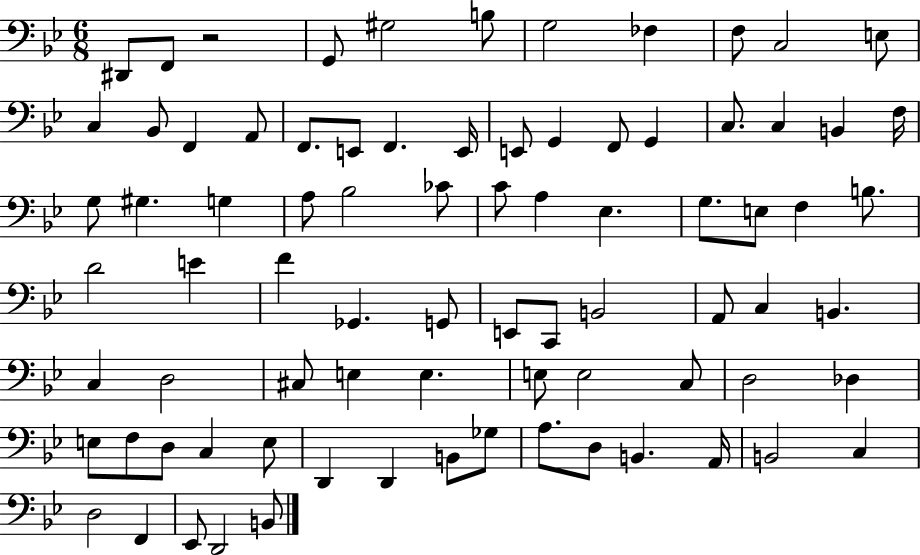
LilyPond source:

{
  \clef bass
  \numericTimeSignature
  \time 6/8
  \key bes \major
  dis,8 f,8 r2 | g,8 gis2 b8 | g2 fes4 | f8 c2 e8 | \break c4 bes,8 f,4 a,8 | f,8. e,8 f,4. e,16 | e,8 g,4 f,8 g,4 | c8. c4 b,4 f16 | \break g8 gis4. g4 | a8 bes2 ces'8 | c'8 a4 ees4. | g8. e8 f4 b8. | \break d'2 e'4 | f'4 ges,4. g,8 | e,8 c,8 b,2 | a,8 c4 b,4. | \break c4 d2 | cis8 e4 e4. | e8 e2 c8 | d2 des4 | \break e8 f8 d8 c4 e8 | d,4 d,4 b,8 ges8 | a8. d8 b,4. a,16 | b,2 c4 | \break d2 f,4 | ees,8 d,2 b,8 | \bar "|."
}